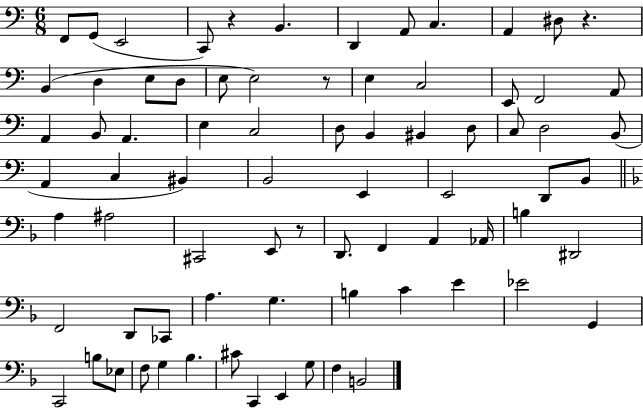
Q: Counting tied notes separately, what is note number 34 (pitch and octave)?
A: A2